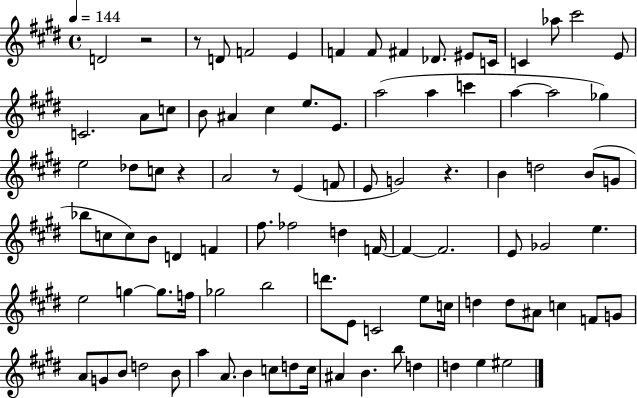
X:1
T:
M:C
L:1/8
Q:1/4=144
K:E
=D4 z4 | z =D =F4 E2 | =F2 =F ^F2 _D3/2 ^E =C/2 | =C2 _a ^c'4 E |
=C6 A =c | B ^A2 c2 e3/2 E3/2 | (a4 a2 =c'2 | a2- a4 _g2) |
e4 _d =c z2 | A4 z (E2 =F | E =G4) z3 | B2 =d4 (B =G |
_b =c =c) =B =D2 =F2 | f3/2 _f4 =d2 =F/2- | =F2- =F6 | E _G4 e3 |
e4 =g2- =g3/2 =f/2 | _g4 b4 | =d'3/2 E =C4 e =c/2 | =d2 =d ^A =c2 =F =G |
A =G B =d4 B | a2 A3/2 B2 =c =d =c/2 | ^A2 B3 b =d2 | =d2 e2 ^e4 |]